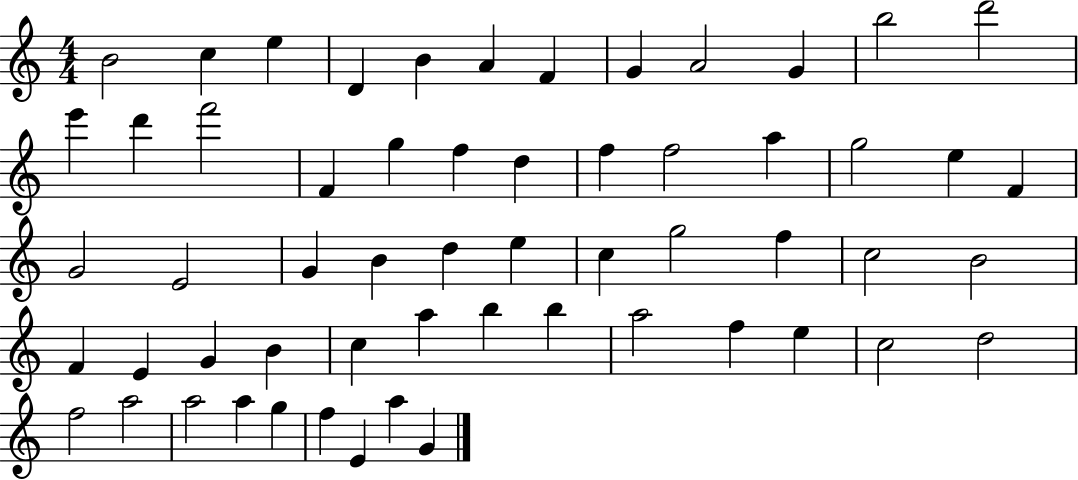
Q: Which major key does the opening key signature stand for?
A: C major